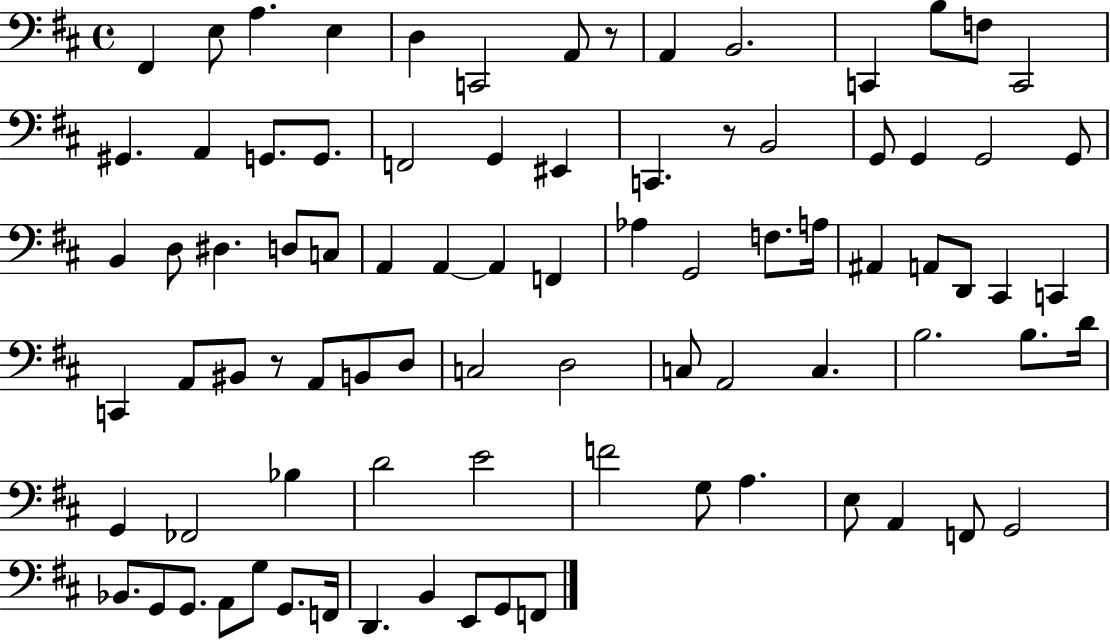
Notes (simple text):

F#2/q E3/e A3/q. E3/q D3/q C2/h A2/e R/e A2/q B2/h. C2/q B3/e F3/e C2/h G#2/q. A2/q G2/e. G2/e. F2/h G2/q E#2/q C2/q. R/e B2/h G2/e G2/q G2/h G2/e B2/q D3/e D#3/q. D3/e C3/e A2/q A2/q A2/q F2/q Ab3/q G2/h F3/e. A3/s A#2/q A2/e D2/e C#2/q C2/q C2/q A2/e B#2/e R/e A2/e B2/e D3/e C3/h D3/h C3/e A2/h C3/q. B3/h. B3/e. D4/s G2/q Fb2/h Bb3/q D4/h E4/h F4/h G3/e A3/q. E3/e A2/q F2/e G2/h Bb2/e. G2/e G2/e. A2/e G3/e G2/e. F2/s D2/q. B2/q E2/e G2/e F2/e